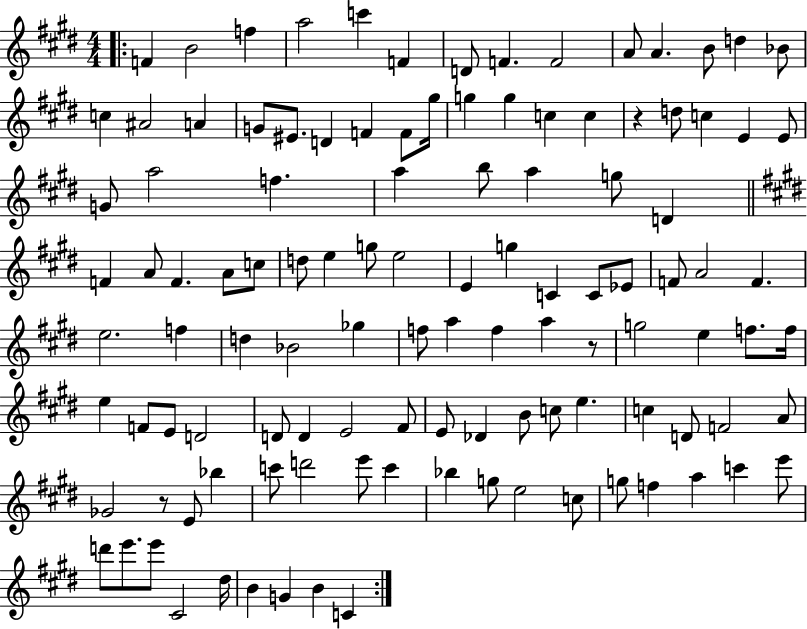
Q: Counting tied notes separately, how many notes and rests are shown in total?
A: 114